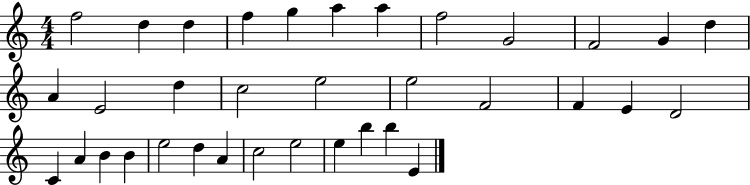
{
  \clef treble
  \numericTimeSignature
  \time 4/4
  \key c \major
  f''2 d''4 d''4 | f''4 g''4 a''4 a''4 | f''2 g'2 | f'2 g'4 d''4 | \break a'4 e'2 d''4 | c''2 e''2 | e''2 f'2 | f'4 e'4 d'2 | \break c'4 a'4 b'4 b'4 | e''2 d''4 a'4 | c''2 e''2 | e''4 b''4 b''4 e'4 | \break \bar "|."
}